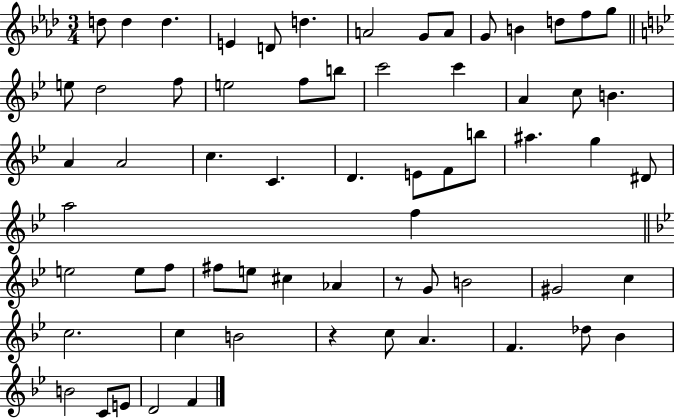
{
  \clef treble
  \numericTimeSignature
  \time 3/4
  \key aes \major
  d''8 d''4 d''4. | e'4 d'8 d''4. | a'2 g'8 a'8 | g'8 b'4 d''8 f''8 g''8 | \break \bar "||" \break \key bes \major e''8 d''2 f''8 | e''2 f''8 b''8 | c'''2 c'''4 | a'4 c''8 b'4. | \break a'4 a'2 | c''4. c'4. | d'4. e'8 f'8 b''8 | ais''4. g''4 dis'8 | \break a''2 f''4 | \bar "||" \break \key bes \major e''2 e''8 f''8 | fis''8 e''8 cis''4 aes'4 | r8 g'8 b'2 | gis'2 c''4 | \break c''2. | c''4 b'2 | r4 c''8 a'4. | f'4. des''8 bes'4 | \break b'2 c'8 e'8 | d'2 f'4 | \bar "|."
}